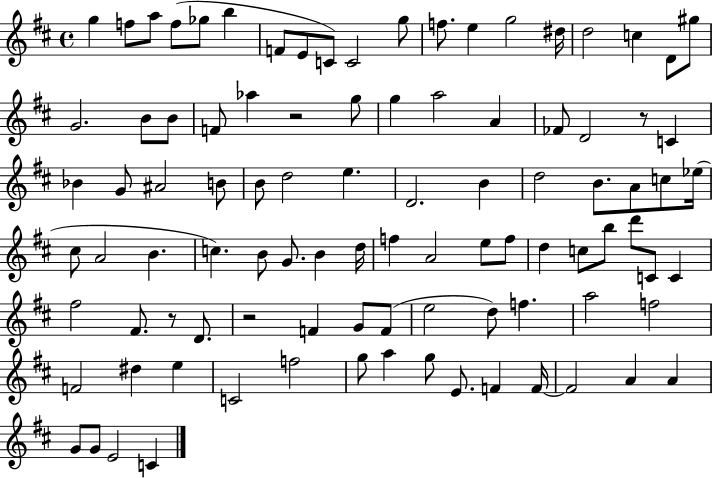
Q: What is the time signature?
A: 4/4